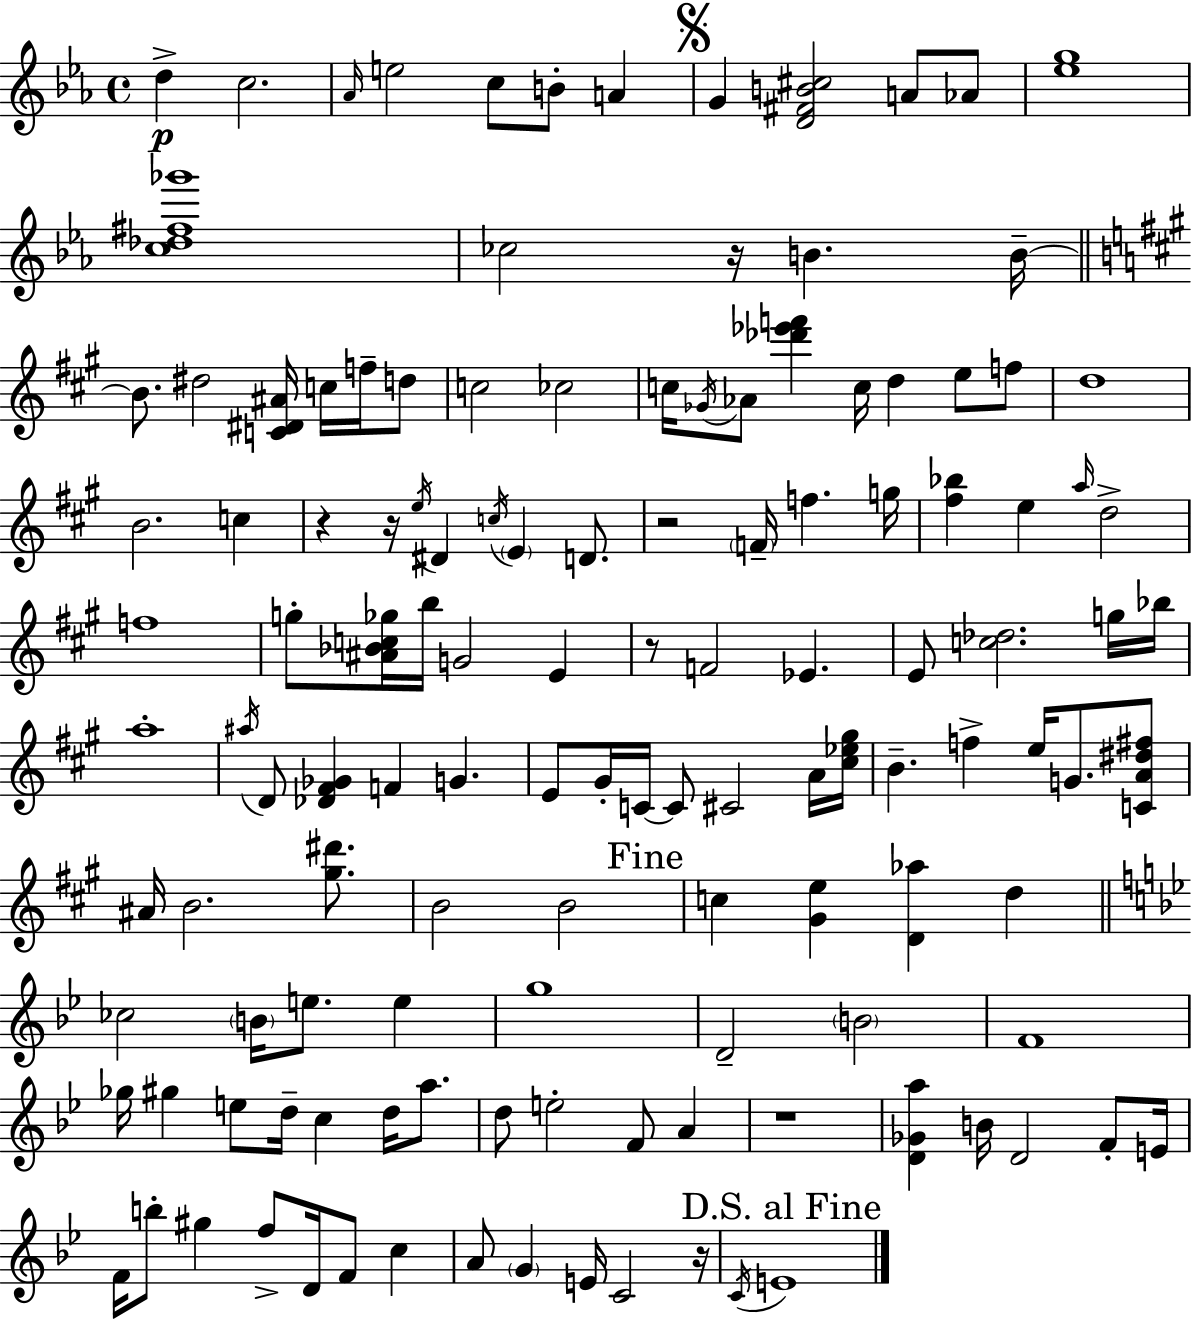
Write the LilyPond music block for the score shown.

{
  \clef treble
  \time 4/4
  \defaultTimeSignature
  \key ees \major
  d''4->\p c''2. | \grace { aes'16 } e''2 c''8 b'8-. a'4 | \mark \markup { \musicglyph "scripts.segno" } g'4 <d' fis' b' cis''>2 a'8 aes'8 | <ees'' g''>1 | \break <c'' des'' fis'' ges'''>1 | ces''2 r16 b'4. b'16--~ | \bar "||" \break \key a \major b'8. dis''2 <c' dis' ais'>16 c''16 f''16-- d''8 | c''2 ces''2 | c''16 \acciaccatura { ges'16 } aes'8 <des''' ees''' f'''>4 c''16 d''4 e''8 f''8 | d''1 | \break b'2. c''4 | r4 r16 \acciaccatura { e''16 } dis'4 \acciaccatura { c''16 } \parenthesize e'4 d'8. | r2 \parenthesize f'16-- f''4. g''16 | <fis'' bes''>4 e''4 \grace { a''16 } d''2-> | \break f''1 | g''8-. <ais' bes' c'' ges''>16 b''16 g'2 e'4 | r8 f'2 ees'4. | e'8 <c'' des''>2. g''16 bes''16 | \break a''1-. | \acciaccatura { ais''16 } d'8 <des' fis' ges'>4 f'4 g'4. | e'8 gis'16-. c'16~ c'8 cis'2 a'16 <cis'' ees'' gis''>16 | b'4.-- f''4-> e''16 g'8. <c' a' dis'' fis''>8 | \break ais'16 b'2. <gis'' dis'''>8. | b'2 b'2 | \once \override Score.RehearsalMark.break-visibility = #begin-of-line-invisible \once \override Score.RehearsalMark.self-alignment-X = #RIGHT \mark "Fine" c''4 <gis' e''>4 <d' aes''>4 d''4 | \bar "||" \break \key bes \major ces''2 \parenthesize b'16 e''8. e''4 | g''1 | d'2-- \parenthesize b'2 | f'1 | \break ges''16 gis''4 e''8 d''16-- c''4 d''16 a''8. | d''8 e''2-. f'8 a'4 | r1 | <d' ges' a''>4 b'16 d'2 f'8-. e'16 | \break f'16 b''8-. gis''4 f''8-> d'16 f'8 c''4 | a'8 \parenthesize g'4 e'16 c'2 r16 | \acciaccatura { c'16 } e'1 | \once \override Score.RehearsalMark.break-visibility = #begin-of-line-invisible \once \override Score.RehearsalMark.self-alignment-X = #RIGHT \mark "D.S. al Fine" \bar "|."
}